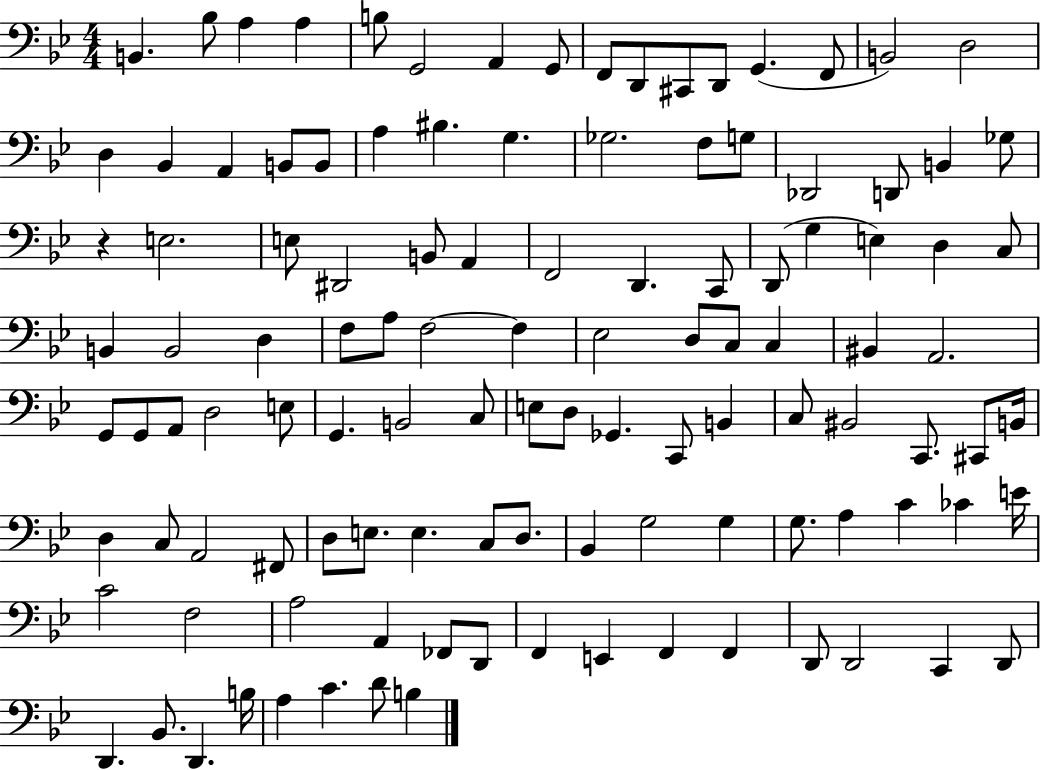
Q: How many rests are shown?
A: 1